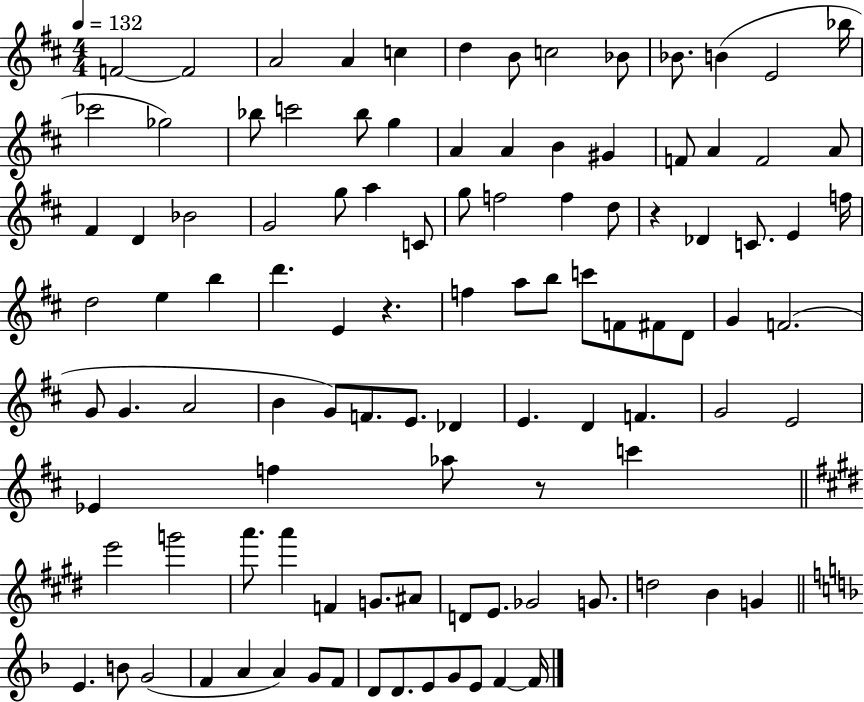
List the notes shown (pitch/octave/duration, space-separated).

F4/h F4/h A4/h A4/q C5/q D5/q B4/e C5/h Bb4/e Bb4/e. B4/q E4/h Bb5/s Cb6/h Gb5/h Bb5/e C6/h Bb5/e G5/q A4/q A4/q B4/q G#4/q F4/e A4/q F4/h A4/e F#4/q D4/q Bb4/h G4/h G5/e A5/q C4/e G5/e F5/h F5/q D5/e R/q Db4/q C4/e. E4/q F5/s D5/h E5/q B5/q D6/q. E4/q R/q. F5/q A5/e B5/e C6/e F4/e F#4/e D4/e G4/q F4/h. G4/e G4/q. A4/h B4/q G4/e F4/e. E4/e. Db4/q E4/q. D4/q F4/q. G4/h E4/h Eb4/q F5/q Ab5/e R/e C6/q E6/h G6/h A6/e. A6/q F4/q G4/e. A#4/e D4/e E4/e. Gb4/h G4/e. D5/h B4/q G4/q E4/q. B4/e G4/h F4/q A4/q A4/q G4/e F4/e D4/e D4/e. E4/e G4/e E4/e F4/q F4/s